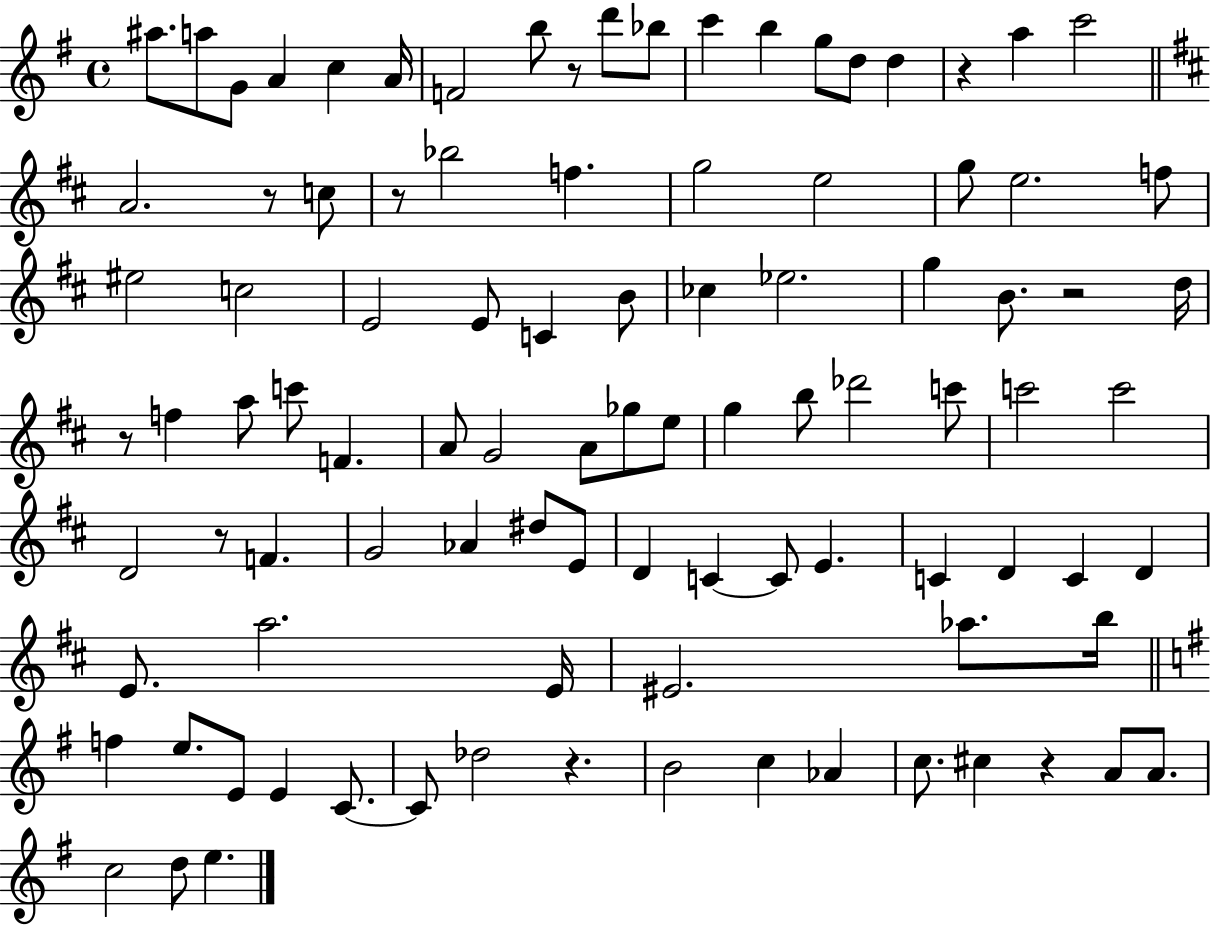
A#5/e. A5/e G4/e A4/q C5/q A4/s F4/h B5/e R/e D6/e Bb5/e C6/q B5/q G5/e D5/e D5/q R/q A5/q C6/h A4/h. R/e C5/e R/e Bb5/h F5/q. G5/h E5/h G5/e E5/h. F5/e E#5/h C5/h E4/h E4/e C4/q B4/e Cb5/q Eb5/h. G5/q B4/e. R/h D5/s R/e F5/q A5/e C6/e F4/q. A4/e G4/h A4/e Gb5/e E5/e G5/q B5/e Db6/h C6/e C6/h C6/h D4/h R/e F4/q. G4/h Ab4/q D#5/e E4/e D4/q C4/q C4/e E4/q. C4/q D4/q C4/q D4/q E4/e. A5/h. E4/s E#4/h. Ab5/e. B5/s F5/q E5/e. E4/e E4/q C4/e. C4/e Db5/h R/q. B4/h C5/q Ab4/q C5/e. C#5/q R/q A4/e A4/e. C5/h D5/e E5/q.